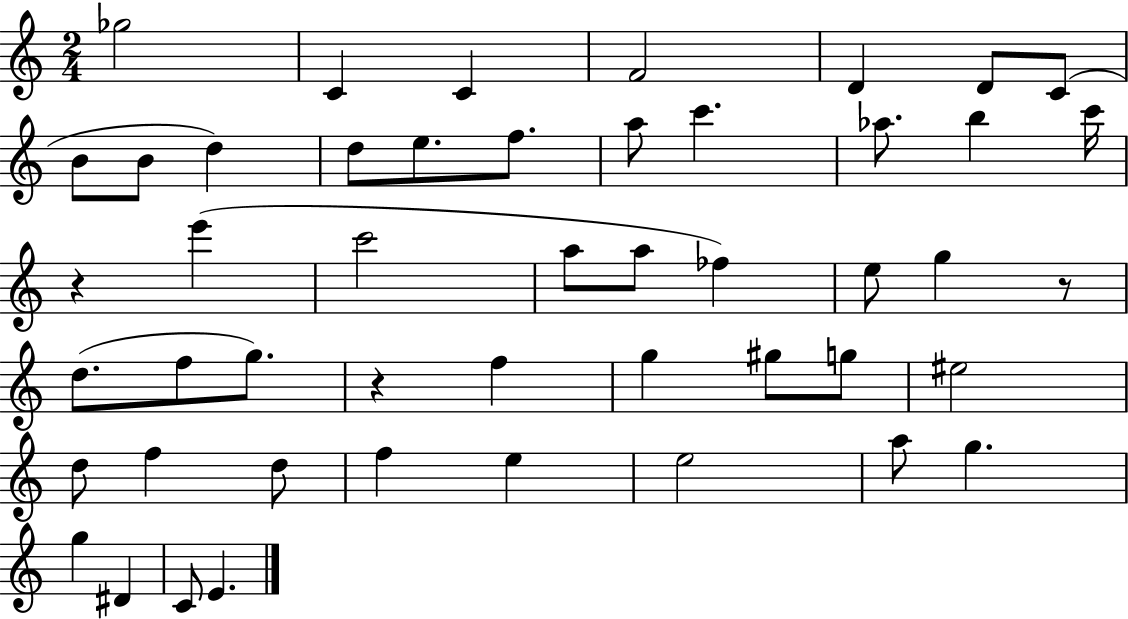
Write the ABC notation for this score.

X:1
T:
M:2/4
L:1/8
K:C
_g4 | C2 C2 | F4 | D2 D (C |
B B d2) | d e3/2 f3/2 | a c'3 | _a3/2 b2 c'/2 |
z2 (e'2 | c'4 | a a _f2) | e g2 z |
(d3/2 f g3/2) | z2 f2 | g2 ^g =g | ^e4 |
d f2 d | f2 e2 | e4 | a g3 |
g2 ^D2 | C E3 |]